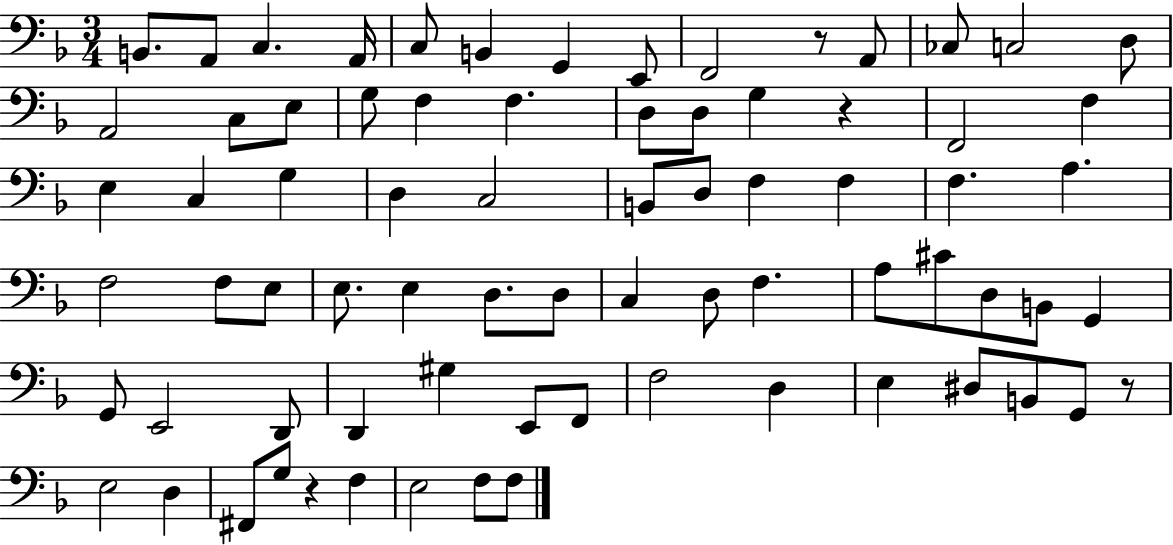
{
  \clef bass
  \numericTimeSignature
  \time 3/4
  \key f \major
  b,8. a,8 c4. a,16 | c8 b,4 g,4 e,8 | f,2 r8 a,8 | ces8 c2 d8 | \break a,2 c8 e8 | g8 f4 f4. | d8 d8 g4 r4 | f,2 f4 | \break e4 c4 g4 | d4 c2 | b,8 d8 f4 f4 | f4. a4. | \break f2 f8 e8 | e8. e4 d8. d8 | c4 d8 f4. | a8 cis'8 d8 b,8 g,4 | \break g,8 e,2 d,8 | d,4 gis4 e,8 f,8 | f2 d4 | e4 dis8 b,8 g,8 r8 | \break e2 d4 | fis,8 g8 r4 f4 | e2 f8 f8 | \bar "|."
}